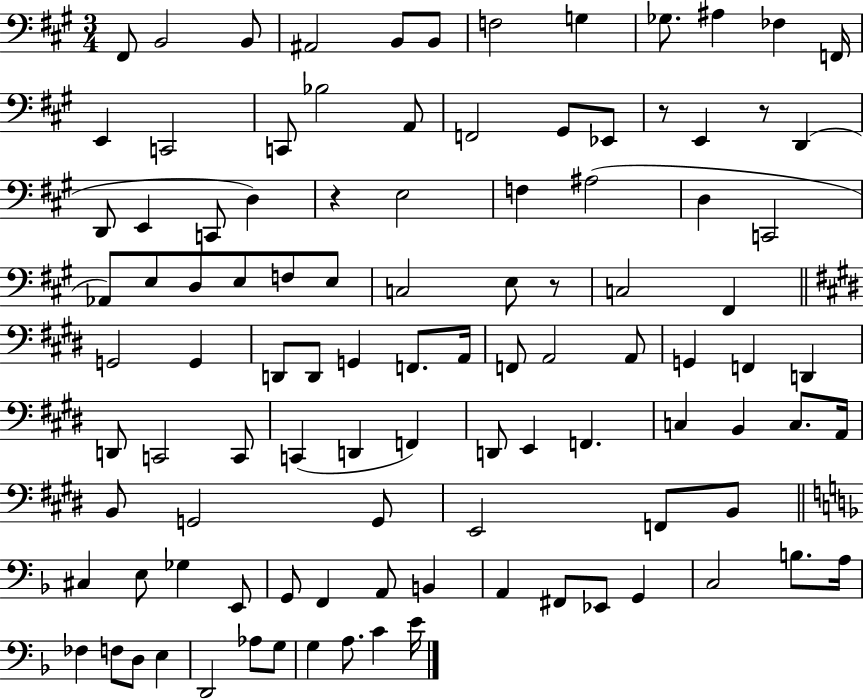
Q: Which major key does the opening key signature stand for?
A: A major